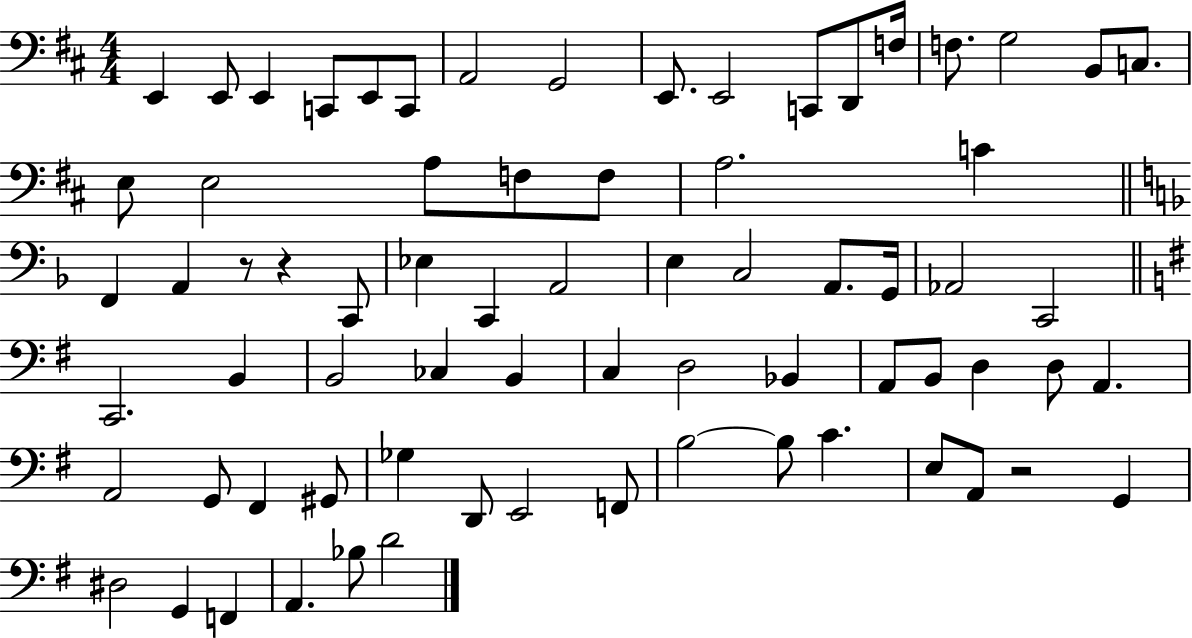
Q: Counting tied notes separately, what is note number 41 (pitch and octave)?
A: B2